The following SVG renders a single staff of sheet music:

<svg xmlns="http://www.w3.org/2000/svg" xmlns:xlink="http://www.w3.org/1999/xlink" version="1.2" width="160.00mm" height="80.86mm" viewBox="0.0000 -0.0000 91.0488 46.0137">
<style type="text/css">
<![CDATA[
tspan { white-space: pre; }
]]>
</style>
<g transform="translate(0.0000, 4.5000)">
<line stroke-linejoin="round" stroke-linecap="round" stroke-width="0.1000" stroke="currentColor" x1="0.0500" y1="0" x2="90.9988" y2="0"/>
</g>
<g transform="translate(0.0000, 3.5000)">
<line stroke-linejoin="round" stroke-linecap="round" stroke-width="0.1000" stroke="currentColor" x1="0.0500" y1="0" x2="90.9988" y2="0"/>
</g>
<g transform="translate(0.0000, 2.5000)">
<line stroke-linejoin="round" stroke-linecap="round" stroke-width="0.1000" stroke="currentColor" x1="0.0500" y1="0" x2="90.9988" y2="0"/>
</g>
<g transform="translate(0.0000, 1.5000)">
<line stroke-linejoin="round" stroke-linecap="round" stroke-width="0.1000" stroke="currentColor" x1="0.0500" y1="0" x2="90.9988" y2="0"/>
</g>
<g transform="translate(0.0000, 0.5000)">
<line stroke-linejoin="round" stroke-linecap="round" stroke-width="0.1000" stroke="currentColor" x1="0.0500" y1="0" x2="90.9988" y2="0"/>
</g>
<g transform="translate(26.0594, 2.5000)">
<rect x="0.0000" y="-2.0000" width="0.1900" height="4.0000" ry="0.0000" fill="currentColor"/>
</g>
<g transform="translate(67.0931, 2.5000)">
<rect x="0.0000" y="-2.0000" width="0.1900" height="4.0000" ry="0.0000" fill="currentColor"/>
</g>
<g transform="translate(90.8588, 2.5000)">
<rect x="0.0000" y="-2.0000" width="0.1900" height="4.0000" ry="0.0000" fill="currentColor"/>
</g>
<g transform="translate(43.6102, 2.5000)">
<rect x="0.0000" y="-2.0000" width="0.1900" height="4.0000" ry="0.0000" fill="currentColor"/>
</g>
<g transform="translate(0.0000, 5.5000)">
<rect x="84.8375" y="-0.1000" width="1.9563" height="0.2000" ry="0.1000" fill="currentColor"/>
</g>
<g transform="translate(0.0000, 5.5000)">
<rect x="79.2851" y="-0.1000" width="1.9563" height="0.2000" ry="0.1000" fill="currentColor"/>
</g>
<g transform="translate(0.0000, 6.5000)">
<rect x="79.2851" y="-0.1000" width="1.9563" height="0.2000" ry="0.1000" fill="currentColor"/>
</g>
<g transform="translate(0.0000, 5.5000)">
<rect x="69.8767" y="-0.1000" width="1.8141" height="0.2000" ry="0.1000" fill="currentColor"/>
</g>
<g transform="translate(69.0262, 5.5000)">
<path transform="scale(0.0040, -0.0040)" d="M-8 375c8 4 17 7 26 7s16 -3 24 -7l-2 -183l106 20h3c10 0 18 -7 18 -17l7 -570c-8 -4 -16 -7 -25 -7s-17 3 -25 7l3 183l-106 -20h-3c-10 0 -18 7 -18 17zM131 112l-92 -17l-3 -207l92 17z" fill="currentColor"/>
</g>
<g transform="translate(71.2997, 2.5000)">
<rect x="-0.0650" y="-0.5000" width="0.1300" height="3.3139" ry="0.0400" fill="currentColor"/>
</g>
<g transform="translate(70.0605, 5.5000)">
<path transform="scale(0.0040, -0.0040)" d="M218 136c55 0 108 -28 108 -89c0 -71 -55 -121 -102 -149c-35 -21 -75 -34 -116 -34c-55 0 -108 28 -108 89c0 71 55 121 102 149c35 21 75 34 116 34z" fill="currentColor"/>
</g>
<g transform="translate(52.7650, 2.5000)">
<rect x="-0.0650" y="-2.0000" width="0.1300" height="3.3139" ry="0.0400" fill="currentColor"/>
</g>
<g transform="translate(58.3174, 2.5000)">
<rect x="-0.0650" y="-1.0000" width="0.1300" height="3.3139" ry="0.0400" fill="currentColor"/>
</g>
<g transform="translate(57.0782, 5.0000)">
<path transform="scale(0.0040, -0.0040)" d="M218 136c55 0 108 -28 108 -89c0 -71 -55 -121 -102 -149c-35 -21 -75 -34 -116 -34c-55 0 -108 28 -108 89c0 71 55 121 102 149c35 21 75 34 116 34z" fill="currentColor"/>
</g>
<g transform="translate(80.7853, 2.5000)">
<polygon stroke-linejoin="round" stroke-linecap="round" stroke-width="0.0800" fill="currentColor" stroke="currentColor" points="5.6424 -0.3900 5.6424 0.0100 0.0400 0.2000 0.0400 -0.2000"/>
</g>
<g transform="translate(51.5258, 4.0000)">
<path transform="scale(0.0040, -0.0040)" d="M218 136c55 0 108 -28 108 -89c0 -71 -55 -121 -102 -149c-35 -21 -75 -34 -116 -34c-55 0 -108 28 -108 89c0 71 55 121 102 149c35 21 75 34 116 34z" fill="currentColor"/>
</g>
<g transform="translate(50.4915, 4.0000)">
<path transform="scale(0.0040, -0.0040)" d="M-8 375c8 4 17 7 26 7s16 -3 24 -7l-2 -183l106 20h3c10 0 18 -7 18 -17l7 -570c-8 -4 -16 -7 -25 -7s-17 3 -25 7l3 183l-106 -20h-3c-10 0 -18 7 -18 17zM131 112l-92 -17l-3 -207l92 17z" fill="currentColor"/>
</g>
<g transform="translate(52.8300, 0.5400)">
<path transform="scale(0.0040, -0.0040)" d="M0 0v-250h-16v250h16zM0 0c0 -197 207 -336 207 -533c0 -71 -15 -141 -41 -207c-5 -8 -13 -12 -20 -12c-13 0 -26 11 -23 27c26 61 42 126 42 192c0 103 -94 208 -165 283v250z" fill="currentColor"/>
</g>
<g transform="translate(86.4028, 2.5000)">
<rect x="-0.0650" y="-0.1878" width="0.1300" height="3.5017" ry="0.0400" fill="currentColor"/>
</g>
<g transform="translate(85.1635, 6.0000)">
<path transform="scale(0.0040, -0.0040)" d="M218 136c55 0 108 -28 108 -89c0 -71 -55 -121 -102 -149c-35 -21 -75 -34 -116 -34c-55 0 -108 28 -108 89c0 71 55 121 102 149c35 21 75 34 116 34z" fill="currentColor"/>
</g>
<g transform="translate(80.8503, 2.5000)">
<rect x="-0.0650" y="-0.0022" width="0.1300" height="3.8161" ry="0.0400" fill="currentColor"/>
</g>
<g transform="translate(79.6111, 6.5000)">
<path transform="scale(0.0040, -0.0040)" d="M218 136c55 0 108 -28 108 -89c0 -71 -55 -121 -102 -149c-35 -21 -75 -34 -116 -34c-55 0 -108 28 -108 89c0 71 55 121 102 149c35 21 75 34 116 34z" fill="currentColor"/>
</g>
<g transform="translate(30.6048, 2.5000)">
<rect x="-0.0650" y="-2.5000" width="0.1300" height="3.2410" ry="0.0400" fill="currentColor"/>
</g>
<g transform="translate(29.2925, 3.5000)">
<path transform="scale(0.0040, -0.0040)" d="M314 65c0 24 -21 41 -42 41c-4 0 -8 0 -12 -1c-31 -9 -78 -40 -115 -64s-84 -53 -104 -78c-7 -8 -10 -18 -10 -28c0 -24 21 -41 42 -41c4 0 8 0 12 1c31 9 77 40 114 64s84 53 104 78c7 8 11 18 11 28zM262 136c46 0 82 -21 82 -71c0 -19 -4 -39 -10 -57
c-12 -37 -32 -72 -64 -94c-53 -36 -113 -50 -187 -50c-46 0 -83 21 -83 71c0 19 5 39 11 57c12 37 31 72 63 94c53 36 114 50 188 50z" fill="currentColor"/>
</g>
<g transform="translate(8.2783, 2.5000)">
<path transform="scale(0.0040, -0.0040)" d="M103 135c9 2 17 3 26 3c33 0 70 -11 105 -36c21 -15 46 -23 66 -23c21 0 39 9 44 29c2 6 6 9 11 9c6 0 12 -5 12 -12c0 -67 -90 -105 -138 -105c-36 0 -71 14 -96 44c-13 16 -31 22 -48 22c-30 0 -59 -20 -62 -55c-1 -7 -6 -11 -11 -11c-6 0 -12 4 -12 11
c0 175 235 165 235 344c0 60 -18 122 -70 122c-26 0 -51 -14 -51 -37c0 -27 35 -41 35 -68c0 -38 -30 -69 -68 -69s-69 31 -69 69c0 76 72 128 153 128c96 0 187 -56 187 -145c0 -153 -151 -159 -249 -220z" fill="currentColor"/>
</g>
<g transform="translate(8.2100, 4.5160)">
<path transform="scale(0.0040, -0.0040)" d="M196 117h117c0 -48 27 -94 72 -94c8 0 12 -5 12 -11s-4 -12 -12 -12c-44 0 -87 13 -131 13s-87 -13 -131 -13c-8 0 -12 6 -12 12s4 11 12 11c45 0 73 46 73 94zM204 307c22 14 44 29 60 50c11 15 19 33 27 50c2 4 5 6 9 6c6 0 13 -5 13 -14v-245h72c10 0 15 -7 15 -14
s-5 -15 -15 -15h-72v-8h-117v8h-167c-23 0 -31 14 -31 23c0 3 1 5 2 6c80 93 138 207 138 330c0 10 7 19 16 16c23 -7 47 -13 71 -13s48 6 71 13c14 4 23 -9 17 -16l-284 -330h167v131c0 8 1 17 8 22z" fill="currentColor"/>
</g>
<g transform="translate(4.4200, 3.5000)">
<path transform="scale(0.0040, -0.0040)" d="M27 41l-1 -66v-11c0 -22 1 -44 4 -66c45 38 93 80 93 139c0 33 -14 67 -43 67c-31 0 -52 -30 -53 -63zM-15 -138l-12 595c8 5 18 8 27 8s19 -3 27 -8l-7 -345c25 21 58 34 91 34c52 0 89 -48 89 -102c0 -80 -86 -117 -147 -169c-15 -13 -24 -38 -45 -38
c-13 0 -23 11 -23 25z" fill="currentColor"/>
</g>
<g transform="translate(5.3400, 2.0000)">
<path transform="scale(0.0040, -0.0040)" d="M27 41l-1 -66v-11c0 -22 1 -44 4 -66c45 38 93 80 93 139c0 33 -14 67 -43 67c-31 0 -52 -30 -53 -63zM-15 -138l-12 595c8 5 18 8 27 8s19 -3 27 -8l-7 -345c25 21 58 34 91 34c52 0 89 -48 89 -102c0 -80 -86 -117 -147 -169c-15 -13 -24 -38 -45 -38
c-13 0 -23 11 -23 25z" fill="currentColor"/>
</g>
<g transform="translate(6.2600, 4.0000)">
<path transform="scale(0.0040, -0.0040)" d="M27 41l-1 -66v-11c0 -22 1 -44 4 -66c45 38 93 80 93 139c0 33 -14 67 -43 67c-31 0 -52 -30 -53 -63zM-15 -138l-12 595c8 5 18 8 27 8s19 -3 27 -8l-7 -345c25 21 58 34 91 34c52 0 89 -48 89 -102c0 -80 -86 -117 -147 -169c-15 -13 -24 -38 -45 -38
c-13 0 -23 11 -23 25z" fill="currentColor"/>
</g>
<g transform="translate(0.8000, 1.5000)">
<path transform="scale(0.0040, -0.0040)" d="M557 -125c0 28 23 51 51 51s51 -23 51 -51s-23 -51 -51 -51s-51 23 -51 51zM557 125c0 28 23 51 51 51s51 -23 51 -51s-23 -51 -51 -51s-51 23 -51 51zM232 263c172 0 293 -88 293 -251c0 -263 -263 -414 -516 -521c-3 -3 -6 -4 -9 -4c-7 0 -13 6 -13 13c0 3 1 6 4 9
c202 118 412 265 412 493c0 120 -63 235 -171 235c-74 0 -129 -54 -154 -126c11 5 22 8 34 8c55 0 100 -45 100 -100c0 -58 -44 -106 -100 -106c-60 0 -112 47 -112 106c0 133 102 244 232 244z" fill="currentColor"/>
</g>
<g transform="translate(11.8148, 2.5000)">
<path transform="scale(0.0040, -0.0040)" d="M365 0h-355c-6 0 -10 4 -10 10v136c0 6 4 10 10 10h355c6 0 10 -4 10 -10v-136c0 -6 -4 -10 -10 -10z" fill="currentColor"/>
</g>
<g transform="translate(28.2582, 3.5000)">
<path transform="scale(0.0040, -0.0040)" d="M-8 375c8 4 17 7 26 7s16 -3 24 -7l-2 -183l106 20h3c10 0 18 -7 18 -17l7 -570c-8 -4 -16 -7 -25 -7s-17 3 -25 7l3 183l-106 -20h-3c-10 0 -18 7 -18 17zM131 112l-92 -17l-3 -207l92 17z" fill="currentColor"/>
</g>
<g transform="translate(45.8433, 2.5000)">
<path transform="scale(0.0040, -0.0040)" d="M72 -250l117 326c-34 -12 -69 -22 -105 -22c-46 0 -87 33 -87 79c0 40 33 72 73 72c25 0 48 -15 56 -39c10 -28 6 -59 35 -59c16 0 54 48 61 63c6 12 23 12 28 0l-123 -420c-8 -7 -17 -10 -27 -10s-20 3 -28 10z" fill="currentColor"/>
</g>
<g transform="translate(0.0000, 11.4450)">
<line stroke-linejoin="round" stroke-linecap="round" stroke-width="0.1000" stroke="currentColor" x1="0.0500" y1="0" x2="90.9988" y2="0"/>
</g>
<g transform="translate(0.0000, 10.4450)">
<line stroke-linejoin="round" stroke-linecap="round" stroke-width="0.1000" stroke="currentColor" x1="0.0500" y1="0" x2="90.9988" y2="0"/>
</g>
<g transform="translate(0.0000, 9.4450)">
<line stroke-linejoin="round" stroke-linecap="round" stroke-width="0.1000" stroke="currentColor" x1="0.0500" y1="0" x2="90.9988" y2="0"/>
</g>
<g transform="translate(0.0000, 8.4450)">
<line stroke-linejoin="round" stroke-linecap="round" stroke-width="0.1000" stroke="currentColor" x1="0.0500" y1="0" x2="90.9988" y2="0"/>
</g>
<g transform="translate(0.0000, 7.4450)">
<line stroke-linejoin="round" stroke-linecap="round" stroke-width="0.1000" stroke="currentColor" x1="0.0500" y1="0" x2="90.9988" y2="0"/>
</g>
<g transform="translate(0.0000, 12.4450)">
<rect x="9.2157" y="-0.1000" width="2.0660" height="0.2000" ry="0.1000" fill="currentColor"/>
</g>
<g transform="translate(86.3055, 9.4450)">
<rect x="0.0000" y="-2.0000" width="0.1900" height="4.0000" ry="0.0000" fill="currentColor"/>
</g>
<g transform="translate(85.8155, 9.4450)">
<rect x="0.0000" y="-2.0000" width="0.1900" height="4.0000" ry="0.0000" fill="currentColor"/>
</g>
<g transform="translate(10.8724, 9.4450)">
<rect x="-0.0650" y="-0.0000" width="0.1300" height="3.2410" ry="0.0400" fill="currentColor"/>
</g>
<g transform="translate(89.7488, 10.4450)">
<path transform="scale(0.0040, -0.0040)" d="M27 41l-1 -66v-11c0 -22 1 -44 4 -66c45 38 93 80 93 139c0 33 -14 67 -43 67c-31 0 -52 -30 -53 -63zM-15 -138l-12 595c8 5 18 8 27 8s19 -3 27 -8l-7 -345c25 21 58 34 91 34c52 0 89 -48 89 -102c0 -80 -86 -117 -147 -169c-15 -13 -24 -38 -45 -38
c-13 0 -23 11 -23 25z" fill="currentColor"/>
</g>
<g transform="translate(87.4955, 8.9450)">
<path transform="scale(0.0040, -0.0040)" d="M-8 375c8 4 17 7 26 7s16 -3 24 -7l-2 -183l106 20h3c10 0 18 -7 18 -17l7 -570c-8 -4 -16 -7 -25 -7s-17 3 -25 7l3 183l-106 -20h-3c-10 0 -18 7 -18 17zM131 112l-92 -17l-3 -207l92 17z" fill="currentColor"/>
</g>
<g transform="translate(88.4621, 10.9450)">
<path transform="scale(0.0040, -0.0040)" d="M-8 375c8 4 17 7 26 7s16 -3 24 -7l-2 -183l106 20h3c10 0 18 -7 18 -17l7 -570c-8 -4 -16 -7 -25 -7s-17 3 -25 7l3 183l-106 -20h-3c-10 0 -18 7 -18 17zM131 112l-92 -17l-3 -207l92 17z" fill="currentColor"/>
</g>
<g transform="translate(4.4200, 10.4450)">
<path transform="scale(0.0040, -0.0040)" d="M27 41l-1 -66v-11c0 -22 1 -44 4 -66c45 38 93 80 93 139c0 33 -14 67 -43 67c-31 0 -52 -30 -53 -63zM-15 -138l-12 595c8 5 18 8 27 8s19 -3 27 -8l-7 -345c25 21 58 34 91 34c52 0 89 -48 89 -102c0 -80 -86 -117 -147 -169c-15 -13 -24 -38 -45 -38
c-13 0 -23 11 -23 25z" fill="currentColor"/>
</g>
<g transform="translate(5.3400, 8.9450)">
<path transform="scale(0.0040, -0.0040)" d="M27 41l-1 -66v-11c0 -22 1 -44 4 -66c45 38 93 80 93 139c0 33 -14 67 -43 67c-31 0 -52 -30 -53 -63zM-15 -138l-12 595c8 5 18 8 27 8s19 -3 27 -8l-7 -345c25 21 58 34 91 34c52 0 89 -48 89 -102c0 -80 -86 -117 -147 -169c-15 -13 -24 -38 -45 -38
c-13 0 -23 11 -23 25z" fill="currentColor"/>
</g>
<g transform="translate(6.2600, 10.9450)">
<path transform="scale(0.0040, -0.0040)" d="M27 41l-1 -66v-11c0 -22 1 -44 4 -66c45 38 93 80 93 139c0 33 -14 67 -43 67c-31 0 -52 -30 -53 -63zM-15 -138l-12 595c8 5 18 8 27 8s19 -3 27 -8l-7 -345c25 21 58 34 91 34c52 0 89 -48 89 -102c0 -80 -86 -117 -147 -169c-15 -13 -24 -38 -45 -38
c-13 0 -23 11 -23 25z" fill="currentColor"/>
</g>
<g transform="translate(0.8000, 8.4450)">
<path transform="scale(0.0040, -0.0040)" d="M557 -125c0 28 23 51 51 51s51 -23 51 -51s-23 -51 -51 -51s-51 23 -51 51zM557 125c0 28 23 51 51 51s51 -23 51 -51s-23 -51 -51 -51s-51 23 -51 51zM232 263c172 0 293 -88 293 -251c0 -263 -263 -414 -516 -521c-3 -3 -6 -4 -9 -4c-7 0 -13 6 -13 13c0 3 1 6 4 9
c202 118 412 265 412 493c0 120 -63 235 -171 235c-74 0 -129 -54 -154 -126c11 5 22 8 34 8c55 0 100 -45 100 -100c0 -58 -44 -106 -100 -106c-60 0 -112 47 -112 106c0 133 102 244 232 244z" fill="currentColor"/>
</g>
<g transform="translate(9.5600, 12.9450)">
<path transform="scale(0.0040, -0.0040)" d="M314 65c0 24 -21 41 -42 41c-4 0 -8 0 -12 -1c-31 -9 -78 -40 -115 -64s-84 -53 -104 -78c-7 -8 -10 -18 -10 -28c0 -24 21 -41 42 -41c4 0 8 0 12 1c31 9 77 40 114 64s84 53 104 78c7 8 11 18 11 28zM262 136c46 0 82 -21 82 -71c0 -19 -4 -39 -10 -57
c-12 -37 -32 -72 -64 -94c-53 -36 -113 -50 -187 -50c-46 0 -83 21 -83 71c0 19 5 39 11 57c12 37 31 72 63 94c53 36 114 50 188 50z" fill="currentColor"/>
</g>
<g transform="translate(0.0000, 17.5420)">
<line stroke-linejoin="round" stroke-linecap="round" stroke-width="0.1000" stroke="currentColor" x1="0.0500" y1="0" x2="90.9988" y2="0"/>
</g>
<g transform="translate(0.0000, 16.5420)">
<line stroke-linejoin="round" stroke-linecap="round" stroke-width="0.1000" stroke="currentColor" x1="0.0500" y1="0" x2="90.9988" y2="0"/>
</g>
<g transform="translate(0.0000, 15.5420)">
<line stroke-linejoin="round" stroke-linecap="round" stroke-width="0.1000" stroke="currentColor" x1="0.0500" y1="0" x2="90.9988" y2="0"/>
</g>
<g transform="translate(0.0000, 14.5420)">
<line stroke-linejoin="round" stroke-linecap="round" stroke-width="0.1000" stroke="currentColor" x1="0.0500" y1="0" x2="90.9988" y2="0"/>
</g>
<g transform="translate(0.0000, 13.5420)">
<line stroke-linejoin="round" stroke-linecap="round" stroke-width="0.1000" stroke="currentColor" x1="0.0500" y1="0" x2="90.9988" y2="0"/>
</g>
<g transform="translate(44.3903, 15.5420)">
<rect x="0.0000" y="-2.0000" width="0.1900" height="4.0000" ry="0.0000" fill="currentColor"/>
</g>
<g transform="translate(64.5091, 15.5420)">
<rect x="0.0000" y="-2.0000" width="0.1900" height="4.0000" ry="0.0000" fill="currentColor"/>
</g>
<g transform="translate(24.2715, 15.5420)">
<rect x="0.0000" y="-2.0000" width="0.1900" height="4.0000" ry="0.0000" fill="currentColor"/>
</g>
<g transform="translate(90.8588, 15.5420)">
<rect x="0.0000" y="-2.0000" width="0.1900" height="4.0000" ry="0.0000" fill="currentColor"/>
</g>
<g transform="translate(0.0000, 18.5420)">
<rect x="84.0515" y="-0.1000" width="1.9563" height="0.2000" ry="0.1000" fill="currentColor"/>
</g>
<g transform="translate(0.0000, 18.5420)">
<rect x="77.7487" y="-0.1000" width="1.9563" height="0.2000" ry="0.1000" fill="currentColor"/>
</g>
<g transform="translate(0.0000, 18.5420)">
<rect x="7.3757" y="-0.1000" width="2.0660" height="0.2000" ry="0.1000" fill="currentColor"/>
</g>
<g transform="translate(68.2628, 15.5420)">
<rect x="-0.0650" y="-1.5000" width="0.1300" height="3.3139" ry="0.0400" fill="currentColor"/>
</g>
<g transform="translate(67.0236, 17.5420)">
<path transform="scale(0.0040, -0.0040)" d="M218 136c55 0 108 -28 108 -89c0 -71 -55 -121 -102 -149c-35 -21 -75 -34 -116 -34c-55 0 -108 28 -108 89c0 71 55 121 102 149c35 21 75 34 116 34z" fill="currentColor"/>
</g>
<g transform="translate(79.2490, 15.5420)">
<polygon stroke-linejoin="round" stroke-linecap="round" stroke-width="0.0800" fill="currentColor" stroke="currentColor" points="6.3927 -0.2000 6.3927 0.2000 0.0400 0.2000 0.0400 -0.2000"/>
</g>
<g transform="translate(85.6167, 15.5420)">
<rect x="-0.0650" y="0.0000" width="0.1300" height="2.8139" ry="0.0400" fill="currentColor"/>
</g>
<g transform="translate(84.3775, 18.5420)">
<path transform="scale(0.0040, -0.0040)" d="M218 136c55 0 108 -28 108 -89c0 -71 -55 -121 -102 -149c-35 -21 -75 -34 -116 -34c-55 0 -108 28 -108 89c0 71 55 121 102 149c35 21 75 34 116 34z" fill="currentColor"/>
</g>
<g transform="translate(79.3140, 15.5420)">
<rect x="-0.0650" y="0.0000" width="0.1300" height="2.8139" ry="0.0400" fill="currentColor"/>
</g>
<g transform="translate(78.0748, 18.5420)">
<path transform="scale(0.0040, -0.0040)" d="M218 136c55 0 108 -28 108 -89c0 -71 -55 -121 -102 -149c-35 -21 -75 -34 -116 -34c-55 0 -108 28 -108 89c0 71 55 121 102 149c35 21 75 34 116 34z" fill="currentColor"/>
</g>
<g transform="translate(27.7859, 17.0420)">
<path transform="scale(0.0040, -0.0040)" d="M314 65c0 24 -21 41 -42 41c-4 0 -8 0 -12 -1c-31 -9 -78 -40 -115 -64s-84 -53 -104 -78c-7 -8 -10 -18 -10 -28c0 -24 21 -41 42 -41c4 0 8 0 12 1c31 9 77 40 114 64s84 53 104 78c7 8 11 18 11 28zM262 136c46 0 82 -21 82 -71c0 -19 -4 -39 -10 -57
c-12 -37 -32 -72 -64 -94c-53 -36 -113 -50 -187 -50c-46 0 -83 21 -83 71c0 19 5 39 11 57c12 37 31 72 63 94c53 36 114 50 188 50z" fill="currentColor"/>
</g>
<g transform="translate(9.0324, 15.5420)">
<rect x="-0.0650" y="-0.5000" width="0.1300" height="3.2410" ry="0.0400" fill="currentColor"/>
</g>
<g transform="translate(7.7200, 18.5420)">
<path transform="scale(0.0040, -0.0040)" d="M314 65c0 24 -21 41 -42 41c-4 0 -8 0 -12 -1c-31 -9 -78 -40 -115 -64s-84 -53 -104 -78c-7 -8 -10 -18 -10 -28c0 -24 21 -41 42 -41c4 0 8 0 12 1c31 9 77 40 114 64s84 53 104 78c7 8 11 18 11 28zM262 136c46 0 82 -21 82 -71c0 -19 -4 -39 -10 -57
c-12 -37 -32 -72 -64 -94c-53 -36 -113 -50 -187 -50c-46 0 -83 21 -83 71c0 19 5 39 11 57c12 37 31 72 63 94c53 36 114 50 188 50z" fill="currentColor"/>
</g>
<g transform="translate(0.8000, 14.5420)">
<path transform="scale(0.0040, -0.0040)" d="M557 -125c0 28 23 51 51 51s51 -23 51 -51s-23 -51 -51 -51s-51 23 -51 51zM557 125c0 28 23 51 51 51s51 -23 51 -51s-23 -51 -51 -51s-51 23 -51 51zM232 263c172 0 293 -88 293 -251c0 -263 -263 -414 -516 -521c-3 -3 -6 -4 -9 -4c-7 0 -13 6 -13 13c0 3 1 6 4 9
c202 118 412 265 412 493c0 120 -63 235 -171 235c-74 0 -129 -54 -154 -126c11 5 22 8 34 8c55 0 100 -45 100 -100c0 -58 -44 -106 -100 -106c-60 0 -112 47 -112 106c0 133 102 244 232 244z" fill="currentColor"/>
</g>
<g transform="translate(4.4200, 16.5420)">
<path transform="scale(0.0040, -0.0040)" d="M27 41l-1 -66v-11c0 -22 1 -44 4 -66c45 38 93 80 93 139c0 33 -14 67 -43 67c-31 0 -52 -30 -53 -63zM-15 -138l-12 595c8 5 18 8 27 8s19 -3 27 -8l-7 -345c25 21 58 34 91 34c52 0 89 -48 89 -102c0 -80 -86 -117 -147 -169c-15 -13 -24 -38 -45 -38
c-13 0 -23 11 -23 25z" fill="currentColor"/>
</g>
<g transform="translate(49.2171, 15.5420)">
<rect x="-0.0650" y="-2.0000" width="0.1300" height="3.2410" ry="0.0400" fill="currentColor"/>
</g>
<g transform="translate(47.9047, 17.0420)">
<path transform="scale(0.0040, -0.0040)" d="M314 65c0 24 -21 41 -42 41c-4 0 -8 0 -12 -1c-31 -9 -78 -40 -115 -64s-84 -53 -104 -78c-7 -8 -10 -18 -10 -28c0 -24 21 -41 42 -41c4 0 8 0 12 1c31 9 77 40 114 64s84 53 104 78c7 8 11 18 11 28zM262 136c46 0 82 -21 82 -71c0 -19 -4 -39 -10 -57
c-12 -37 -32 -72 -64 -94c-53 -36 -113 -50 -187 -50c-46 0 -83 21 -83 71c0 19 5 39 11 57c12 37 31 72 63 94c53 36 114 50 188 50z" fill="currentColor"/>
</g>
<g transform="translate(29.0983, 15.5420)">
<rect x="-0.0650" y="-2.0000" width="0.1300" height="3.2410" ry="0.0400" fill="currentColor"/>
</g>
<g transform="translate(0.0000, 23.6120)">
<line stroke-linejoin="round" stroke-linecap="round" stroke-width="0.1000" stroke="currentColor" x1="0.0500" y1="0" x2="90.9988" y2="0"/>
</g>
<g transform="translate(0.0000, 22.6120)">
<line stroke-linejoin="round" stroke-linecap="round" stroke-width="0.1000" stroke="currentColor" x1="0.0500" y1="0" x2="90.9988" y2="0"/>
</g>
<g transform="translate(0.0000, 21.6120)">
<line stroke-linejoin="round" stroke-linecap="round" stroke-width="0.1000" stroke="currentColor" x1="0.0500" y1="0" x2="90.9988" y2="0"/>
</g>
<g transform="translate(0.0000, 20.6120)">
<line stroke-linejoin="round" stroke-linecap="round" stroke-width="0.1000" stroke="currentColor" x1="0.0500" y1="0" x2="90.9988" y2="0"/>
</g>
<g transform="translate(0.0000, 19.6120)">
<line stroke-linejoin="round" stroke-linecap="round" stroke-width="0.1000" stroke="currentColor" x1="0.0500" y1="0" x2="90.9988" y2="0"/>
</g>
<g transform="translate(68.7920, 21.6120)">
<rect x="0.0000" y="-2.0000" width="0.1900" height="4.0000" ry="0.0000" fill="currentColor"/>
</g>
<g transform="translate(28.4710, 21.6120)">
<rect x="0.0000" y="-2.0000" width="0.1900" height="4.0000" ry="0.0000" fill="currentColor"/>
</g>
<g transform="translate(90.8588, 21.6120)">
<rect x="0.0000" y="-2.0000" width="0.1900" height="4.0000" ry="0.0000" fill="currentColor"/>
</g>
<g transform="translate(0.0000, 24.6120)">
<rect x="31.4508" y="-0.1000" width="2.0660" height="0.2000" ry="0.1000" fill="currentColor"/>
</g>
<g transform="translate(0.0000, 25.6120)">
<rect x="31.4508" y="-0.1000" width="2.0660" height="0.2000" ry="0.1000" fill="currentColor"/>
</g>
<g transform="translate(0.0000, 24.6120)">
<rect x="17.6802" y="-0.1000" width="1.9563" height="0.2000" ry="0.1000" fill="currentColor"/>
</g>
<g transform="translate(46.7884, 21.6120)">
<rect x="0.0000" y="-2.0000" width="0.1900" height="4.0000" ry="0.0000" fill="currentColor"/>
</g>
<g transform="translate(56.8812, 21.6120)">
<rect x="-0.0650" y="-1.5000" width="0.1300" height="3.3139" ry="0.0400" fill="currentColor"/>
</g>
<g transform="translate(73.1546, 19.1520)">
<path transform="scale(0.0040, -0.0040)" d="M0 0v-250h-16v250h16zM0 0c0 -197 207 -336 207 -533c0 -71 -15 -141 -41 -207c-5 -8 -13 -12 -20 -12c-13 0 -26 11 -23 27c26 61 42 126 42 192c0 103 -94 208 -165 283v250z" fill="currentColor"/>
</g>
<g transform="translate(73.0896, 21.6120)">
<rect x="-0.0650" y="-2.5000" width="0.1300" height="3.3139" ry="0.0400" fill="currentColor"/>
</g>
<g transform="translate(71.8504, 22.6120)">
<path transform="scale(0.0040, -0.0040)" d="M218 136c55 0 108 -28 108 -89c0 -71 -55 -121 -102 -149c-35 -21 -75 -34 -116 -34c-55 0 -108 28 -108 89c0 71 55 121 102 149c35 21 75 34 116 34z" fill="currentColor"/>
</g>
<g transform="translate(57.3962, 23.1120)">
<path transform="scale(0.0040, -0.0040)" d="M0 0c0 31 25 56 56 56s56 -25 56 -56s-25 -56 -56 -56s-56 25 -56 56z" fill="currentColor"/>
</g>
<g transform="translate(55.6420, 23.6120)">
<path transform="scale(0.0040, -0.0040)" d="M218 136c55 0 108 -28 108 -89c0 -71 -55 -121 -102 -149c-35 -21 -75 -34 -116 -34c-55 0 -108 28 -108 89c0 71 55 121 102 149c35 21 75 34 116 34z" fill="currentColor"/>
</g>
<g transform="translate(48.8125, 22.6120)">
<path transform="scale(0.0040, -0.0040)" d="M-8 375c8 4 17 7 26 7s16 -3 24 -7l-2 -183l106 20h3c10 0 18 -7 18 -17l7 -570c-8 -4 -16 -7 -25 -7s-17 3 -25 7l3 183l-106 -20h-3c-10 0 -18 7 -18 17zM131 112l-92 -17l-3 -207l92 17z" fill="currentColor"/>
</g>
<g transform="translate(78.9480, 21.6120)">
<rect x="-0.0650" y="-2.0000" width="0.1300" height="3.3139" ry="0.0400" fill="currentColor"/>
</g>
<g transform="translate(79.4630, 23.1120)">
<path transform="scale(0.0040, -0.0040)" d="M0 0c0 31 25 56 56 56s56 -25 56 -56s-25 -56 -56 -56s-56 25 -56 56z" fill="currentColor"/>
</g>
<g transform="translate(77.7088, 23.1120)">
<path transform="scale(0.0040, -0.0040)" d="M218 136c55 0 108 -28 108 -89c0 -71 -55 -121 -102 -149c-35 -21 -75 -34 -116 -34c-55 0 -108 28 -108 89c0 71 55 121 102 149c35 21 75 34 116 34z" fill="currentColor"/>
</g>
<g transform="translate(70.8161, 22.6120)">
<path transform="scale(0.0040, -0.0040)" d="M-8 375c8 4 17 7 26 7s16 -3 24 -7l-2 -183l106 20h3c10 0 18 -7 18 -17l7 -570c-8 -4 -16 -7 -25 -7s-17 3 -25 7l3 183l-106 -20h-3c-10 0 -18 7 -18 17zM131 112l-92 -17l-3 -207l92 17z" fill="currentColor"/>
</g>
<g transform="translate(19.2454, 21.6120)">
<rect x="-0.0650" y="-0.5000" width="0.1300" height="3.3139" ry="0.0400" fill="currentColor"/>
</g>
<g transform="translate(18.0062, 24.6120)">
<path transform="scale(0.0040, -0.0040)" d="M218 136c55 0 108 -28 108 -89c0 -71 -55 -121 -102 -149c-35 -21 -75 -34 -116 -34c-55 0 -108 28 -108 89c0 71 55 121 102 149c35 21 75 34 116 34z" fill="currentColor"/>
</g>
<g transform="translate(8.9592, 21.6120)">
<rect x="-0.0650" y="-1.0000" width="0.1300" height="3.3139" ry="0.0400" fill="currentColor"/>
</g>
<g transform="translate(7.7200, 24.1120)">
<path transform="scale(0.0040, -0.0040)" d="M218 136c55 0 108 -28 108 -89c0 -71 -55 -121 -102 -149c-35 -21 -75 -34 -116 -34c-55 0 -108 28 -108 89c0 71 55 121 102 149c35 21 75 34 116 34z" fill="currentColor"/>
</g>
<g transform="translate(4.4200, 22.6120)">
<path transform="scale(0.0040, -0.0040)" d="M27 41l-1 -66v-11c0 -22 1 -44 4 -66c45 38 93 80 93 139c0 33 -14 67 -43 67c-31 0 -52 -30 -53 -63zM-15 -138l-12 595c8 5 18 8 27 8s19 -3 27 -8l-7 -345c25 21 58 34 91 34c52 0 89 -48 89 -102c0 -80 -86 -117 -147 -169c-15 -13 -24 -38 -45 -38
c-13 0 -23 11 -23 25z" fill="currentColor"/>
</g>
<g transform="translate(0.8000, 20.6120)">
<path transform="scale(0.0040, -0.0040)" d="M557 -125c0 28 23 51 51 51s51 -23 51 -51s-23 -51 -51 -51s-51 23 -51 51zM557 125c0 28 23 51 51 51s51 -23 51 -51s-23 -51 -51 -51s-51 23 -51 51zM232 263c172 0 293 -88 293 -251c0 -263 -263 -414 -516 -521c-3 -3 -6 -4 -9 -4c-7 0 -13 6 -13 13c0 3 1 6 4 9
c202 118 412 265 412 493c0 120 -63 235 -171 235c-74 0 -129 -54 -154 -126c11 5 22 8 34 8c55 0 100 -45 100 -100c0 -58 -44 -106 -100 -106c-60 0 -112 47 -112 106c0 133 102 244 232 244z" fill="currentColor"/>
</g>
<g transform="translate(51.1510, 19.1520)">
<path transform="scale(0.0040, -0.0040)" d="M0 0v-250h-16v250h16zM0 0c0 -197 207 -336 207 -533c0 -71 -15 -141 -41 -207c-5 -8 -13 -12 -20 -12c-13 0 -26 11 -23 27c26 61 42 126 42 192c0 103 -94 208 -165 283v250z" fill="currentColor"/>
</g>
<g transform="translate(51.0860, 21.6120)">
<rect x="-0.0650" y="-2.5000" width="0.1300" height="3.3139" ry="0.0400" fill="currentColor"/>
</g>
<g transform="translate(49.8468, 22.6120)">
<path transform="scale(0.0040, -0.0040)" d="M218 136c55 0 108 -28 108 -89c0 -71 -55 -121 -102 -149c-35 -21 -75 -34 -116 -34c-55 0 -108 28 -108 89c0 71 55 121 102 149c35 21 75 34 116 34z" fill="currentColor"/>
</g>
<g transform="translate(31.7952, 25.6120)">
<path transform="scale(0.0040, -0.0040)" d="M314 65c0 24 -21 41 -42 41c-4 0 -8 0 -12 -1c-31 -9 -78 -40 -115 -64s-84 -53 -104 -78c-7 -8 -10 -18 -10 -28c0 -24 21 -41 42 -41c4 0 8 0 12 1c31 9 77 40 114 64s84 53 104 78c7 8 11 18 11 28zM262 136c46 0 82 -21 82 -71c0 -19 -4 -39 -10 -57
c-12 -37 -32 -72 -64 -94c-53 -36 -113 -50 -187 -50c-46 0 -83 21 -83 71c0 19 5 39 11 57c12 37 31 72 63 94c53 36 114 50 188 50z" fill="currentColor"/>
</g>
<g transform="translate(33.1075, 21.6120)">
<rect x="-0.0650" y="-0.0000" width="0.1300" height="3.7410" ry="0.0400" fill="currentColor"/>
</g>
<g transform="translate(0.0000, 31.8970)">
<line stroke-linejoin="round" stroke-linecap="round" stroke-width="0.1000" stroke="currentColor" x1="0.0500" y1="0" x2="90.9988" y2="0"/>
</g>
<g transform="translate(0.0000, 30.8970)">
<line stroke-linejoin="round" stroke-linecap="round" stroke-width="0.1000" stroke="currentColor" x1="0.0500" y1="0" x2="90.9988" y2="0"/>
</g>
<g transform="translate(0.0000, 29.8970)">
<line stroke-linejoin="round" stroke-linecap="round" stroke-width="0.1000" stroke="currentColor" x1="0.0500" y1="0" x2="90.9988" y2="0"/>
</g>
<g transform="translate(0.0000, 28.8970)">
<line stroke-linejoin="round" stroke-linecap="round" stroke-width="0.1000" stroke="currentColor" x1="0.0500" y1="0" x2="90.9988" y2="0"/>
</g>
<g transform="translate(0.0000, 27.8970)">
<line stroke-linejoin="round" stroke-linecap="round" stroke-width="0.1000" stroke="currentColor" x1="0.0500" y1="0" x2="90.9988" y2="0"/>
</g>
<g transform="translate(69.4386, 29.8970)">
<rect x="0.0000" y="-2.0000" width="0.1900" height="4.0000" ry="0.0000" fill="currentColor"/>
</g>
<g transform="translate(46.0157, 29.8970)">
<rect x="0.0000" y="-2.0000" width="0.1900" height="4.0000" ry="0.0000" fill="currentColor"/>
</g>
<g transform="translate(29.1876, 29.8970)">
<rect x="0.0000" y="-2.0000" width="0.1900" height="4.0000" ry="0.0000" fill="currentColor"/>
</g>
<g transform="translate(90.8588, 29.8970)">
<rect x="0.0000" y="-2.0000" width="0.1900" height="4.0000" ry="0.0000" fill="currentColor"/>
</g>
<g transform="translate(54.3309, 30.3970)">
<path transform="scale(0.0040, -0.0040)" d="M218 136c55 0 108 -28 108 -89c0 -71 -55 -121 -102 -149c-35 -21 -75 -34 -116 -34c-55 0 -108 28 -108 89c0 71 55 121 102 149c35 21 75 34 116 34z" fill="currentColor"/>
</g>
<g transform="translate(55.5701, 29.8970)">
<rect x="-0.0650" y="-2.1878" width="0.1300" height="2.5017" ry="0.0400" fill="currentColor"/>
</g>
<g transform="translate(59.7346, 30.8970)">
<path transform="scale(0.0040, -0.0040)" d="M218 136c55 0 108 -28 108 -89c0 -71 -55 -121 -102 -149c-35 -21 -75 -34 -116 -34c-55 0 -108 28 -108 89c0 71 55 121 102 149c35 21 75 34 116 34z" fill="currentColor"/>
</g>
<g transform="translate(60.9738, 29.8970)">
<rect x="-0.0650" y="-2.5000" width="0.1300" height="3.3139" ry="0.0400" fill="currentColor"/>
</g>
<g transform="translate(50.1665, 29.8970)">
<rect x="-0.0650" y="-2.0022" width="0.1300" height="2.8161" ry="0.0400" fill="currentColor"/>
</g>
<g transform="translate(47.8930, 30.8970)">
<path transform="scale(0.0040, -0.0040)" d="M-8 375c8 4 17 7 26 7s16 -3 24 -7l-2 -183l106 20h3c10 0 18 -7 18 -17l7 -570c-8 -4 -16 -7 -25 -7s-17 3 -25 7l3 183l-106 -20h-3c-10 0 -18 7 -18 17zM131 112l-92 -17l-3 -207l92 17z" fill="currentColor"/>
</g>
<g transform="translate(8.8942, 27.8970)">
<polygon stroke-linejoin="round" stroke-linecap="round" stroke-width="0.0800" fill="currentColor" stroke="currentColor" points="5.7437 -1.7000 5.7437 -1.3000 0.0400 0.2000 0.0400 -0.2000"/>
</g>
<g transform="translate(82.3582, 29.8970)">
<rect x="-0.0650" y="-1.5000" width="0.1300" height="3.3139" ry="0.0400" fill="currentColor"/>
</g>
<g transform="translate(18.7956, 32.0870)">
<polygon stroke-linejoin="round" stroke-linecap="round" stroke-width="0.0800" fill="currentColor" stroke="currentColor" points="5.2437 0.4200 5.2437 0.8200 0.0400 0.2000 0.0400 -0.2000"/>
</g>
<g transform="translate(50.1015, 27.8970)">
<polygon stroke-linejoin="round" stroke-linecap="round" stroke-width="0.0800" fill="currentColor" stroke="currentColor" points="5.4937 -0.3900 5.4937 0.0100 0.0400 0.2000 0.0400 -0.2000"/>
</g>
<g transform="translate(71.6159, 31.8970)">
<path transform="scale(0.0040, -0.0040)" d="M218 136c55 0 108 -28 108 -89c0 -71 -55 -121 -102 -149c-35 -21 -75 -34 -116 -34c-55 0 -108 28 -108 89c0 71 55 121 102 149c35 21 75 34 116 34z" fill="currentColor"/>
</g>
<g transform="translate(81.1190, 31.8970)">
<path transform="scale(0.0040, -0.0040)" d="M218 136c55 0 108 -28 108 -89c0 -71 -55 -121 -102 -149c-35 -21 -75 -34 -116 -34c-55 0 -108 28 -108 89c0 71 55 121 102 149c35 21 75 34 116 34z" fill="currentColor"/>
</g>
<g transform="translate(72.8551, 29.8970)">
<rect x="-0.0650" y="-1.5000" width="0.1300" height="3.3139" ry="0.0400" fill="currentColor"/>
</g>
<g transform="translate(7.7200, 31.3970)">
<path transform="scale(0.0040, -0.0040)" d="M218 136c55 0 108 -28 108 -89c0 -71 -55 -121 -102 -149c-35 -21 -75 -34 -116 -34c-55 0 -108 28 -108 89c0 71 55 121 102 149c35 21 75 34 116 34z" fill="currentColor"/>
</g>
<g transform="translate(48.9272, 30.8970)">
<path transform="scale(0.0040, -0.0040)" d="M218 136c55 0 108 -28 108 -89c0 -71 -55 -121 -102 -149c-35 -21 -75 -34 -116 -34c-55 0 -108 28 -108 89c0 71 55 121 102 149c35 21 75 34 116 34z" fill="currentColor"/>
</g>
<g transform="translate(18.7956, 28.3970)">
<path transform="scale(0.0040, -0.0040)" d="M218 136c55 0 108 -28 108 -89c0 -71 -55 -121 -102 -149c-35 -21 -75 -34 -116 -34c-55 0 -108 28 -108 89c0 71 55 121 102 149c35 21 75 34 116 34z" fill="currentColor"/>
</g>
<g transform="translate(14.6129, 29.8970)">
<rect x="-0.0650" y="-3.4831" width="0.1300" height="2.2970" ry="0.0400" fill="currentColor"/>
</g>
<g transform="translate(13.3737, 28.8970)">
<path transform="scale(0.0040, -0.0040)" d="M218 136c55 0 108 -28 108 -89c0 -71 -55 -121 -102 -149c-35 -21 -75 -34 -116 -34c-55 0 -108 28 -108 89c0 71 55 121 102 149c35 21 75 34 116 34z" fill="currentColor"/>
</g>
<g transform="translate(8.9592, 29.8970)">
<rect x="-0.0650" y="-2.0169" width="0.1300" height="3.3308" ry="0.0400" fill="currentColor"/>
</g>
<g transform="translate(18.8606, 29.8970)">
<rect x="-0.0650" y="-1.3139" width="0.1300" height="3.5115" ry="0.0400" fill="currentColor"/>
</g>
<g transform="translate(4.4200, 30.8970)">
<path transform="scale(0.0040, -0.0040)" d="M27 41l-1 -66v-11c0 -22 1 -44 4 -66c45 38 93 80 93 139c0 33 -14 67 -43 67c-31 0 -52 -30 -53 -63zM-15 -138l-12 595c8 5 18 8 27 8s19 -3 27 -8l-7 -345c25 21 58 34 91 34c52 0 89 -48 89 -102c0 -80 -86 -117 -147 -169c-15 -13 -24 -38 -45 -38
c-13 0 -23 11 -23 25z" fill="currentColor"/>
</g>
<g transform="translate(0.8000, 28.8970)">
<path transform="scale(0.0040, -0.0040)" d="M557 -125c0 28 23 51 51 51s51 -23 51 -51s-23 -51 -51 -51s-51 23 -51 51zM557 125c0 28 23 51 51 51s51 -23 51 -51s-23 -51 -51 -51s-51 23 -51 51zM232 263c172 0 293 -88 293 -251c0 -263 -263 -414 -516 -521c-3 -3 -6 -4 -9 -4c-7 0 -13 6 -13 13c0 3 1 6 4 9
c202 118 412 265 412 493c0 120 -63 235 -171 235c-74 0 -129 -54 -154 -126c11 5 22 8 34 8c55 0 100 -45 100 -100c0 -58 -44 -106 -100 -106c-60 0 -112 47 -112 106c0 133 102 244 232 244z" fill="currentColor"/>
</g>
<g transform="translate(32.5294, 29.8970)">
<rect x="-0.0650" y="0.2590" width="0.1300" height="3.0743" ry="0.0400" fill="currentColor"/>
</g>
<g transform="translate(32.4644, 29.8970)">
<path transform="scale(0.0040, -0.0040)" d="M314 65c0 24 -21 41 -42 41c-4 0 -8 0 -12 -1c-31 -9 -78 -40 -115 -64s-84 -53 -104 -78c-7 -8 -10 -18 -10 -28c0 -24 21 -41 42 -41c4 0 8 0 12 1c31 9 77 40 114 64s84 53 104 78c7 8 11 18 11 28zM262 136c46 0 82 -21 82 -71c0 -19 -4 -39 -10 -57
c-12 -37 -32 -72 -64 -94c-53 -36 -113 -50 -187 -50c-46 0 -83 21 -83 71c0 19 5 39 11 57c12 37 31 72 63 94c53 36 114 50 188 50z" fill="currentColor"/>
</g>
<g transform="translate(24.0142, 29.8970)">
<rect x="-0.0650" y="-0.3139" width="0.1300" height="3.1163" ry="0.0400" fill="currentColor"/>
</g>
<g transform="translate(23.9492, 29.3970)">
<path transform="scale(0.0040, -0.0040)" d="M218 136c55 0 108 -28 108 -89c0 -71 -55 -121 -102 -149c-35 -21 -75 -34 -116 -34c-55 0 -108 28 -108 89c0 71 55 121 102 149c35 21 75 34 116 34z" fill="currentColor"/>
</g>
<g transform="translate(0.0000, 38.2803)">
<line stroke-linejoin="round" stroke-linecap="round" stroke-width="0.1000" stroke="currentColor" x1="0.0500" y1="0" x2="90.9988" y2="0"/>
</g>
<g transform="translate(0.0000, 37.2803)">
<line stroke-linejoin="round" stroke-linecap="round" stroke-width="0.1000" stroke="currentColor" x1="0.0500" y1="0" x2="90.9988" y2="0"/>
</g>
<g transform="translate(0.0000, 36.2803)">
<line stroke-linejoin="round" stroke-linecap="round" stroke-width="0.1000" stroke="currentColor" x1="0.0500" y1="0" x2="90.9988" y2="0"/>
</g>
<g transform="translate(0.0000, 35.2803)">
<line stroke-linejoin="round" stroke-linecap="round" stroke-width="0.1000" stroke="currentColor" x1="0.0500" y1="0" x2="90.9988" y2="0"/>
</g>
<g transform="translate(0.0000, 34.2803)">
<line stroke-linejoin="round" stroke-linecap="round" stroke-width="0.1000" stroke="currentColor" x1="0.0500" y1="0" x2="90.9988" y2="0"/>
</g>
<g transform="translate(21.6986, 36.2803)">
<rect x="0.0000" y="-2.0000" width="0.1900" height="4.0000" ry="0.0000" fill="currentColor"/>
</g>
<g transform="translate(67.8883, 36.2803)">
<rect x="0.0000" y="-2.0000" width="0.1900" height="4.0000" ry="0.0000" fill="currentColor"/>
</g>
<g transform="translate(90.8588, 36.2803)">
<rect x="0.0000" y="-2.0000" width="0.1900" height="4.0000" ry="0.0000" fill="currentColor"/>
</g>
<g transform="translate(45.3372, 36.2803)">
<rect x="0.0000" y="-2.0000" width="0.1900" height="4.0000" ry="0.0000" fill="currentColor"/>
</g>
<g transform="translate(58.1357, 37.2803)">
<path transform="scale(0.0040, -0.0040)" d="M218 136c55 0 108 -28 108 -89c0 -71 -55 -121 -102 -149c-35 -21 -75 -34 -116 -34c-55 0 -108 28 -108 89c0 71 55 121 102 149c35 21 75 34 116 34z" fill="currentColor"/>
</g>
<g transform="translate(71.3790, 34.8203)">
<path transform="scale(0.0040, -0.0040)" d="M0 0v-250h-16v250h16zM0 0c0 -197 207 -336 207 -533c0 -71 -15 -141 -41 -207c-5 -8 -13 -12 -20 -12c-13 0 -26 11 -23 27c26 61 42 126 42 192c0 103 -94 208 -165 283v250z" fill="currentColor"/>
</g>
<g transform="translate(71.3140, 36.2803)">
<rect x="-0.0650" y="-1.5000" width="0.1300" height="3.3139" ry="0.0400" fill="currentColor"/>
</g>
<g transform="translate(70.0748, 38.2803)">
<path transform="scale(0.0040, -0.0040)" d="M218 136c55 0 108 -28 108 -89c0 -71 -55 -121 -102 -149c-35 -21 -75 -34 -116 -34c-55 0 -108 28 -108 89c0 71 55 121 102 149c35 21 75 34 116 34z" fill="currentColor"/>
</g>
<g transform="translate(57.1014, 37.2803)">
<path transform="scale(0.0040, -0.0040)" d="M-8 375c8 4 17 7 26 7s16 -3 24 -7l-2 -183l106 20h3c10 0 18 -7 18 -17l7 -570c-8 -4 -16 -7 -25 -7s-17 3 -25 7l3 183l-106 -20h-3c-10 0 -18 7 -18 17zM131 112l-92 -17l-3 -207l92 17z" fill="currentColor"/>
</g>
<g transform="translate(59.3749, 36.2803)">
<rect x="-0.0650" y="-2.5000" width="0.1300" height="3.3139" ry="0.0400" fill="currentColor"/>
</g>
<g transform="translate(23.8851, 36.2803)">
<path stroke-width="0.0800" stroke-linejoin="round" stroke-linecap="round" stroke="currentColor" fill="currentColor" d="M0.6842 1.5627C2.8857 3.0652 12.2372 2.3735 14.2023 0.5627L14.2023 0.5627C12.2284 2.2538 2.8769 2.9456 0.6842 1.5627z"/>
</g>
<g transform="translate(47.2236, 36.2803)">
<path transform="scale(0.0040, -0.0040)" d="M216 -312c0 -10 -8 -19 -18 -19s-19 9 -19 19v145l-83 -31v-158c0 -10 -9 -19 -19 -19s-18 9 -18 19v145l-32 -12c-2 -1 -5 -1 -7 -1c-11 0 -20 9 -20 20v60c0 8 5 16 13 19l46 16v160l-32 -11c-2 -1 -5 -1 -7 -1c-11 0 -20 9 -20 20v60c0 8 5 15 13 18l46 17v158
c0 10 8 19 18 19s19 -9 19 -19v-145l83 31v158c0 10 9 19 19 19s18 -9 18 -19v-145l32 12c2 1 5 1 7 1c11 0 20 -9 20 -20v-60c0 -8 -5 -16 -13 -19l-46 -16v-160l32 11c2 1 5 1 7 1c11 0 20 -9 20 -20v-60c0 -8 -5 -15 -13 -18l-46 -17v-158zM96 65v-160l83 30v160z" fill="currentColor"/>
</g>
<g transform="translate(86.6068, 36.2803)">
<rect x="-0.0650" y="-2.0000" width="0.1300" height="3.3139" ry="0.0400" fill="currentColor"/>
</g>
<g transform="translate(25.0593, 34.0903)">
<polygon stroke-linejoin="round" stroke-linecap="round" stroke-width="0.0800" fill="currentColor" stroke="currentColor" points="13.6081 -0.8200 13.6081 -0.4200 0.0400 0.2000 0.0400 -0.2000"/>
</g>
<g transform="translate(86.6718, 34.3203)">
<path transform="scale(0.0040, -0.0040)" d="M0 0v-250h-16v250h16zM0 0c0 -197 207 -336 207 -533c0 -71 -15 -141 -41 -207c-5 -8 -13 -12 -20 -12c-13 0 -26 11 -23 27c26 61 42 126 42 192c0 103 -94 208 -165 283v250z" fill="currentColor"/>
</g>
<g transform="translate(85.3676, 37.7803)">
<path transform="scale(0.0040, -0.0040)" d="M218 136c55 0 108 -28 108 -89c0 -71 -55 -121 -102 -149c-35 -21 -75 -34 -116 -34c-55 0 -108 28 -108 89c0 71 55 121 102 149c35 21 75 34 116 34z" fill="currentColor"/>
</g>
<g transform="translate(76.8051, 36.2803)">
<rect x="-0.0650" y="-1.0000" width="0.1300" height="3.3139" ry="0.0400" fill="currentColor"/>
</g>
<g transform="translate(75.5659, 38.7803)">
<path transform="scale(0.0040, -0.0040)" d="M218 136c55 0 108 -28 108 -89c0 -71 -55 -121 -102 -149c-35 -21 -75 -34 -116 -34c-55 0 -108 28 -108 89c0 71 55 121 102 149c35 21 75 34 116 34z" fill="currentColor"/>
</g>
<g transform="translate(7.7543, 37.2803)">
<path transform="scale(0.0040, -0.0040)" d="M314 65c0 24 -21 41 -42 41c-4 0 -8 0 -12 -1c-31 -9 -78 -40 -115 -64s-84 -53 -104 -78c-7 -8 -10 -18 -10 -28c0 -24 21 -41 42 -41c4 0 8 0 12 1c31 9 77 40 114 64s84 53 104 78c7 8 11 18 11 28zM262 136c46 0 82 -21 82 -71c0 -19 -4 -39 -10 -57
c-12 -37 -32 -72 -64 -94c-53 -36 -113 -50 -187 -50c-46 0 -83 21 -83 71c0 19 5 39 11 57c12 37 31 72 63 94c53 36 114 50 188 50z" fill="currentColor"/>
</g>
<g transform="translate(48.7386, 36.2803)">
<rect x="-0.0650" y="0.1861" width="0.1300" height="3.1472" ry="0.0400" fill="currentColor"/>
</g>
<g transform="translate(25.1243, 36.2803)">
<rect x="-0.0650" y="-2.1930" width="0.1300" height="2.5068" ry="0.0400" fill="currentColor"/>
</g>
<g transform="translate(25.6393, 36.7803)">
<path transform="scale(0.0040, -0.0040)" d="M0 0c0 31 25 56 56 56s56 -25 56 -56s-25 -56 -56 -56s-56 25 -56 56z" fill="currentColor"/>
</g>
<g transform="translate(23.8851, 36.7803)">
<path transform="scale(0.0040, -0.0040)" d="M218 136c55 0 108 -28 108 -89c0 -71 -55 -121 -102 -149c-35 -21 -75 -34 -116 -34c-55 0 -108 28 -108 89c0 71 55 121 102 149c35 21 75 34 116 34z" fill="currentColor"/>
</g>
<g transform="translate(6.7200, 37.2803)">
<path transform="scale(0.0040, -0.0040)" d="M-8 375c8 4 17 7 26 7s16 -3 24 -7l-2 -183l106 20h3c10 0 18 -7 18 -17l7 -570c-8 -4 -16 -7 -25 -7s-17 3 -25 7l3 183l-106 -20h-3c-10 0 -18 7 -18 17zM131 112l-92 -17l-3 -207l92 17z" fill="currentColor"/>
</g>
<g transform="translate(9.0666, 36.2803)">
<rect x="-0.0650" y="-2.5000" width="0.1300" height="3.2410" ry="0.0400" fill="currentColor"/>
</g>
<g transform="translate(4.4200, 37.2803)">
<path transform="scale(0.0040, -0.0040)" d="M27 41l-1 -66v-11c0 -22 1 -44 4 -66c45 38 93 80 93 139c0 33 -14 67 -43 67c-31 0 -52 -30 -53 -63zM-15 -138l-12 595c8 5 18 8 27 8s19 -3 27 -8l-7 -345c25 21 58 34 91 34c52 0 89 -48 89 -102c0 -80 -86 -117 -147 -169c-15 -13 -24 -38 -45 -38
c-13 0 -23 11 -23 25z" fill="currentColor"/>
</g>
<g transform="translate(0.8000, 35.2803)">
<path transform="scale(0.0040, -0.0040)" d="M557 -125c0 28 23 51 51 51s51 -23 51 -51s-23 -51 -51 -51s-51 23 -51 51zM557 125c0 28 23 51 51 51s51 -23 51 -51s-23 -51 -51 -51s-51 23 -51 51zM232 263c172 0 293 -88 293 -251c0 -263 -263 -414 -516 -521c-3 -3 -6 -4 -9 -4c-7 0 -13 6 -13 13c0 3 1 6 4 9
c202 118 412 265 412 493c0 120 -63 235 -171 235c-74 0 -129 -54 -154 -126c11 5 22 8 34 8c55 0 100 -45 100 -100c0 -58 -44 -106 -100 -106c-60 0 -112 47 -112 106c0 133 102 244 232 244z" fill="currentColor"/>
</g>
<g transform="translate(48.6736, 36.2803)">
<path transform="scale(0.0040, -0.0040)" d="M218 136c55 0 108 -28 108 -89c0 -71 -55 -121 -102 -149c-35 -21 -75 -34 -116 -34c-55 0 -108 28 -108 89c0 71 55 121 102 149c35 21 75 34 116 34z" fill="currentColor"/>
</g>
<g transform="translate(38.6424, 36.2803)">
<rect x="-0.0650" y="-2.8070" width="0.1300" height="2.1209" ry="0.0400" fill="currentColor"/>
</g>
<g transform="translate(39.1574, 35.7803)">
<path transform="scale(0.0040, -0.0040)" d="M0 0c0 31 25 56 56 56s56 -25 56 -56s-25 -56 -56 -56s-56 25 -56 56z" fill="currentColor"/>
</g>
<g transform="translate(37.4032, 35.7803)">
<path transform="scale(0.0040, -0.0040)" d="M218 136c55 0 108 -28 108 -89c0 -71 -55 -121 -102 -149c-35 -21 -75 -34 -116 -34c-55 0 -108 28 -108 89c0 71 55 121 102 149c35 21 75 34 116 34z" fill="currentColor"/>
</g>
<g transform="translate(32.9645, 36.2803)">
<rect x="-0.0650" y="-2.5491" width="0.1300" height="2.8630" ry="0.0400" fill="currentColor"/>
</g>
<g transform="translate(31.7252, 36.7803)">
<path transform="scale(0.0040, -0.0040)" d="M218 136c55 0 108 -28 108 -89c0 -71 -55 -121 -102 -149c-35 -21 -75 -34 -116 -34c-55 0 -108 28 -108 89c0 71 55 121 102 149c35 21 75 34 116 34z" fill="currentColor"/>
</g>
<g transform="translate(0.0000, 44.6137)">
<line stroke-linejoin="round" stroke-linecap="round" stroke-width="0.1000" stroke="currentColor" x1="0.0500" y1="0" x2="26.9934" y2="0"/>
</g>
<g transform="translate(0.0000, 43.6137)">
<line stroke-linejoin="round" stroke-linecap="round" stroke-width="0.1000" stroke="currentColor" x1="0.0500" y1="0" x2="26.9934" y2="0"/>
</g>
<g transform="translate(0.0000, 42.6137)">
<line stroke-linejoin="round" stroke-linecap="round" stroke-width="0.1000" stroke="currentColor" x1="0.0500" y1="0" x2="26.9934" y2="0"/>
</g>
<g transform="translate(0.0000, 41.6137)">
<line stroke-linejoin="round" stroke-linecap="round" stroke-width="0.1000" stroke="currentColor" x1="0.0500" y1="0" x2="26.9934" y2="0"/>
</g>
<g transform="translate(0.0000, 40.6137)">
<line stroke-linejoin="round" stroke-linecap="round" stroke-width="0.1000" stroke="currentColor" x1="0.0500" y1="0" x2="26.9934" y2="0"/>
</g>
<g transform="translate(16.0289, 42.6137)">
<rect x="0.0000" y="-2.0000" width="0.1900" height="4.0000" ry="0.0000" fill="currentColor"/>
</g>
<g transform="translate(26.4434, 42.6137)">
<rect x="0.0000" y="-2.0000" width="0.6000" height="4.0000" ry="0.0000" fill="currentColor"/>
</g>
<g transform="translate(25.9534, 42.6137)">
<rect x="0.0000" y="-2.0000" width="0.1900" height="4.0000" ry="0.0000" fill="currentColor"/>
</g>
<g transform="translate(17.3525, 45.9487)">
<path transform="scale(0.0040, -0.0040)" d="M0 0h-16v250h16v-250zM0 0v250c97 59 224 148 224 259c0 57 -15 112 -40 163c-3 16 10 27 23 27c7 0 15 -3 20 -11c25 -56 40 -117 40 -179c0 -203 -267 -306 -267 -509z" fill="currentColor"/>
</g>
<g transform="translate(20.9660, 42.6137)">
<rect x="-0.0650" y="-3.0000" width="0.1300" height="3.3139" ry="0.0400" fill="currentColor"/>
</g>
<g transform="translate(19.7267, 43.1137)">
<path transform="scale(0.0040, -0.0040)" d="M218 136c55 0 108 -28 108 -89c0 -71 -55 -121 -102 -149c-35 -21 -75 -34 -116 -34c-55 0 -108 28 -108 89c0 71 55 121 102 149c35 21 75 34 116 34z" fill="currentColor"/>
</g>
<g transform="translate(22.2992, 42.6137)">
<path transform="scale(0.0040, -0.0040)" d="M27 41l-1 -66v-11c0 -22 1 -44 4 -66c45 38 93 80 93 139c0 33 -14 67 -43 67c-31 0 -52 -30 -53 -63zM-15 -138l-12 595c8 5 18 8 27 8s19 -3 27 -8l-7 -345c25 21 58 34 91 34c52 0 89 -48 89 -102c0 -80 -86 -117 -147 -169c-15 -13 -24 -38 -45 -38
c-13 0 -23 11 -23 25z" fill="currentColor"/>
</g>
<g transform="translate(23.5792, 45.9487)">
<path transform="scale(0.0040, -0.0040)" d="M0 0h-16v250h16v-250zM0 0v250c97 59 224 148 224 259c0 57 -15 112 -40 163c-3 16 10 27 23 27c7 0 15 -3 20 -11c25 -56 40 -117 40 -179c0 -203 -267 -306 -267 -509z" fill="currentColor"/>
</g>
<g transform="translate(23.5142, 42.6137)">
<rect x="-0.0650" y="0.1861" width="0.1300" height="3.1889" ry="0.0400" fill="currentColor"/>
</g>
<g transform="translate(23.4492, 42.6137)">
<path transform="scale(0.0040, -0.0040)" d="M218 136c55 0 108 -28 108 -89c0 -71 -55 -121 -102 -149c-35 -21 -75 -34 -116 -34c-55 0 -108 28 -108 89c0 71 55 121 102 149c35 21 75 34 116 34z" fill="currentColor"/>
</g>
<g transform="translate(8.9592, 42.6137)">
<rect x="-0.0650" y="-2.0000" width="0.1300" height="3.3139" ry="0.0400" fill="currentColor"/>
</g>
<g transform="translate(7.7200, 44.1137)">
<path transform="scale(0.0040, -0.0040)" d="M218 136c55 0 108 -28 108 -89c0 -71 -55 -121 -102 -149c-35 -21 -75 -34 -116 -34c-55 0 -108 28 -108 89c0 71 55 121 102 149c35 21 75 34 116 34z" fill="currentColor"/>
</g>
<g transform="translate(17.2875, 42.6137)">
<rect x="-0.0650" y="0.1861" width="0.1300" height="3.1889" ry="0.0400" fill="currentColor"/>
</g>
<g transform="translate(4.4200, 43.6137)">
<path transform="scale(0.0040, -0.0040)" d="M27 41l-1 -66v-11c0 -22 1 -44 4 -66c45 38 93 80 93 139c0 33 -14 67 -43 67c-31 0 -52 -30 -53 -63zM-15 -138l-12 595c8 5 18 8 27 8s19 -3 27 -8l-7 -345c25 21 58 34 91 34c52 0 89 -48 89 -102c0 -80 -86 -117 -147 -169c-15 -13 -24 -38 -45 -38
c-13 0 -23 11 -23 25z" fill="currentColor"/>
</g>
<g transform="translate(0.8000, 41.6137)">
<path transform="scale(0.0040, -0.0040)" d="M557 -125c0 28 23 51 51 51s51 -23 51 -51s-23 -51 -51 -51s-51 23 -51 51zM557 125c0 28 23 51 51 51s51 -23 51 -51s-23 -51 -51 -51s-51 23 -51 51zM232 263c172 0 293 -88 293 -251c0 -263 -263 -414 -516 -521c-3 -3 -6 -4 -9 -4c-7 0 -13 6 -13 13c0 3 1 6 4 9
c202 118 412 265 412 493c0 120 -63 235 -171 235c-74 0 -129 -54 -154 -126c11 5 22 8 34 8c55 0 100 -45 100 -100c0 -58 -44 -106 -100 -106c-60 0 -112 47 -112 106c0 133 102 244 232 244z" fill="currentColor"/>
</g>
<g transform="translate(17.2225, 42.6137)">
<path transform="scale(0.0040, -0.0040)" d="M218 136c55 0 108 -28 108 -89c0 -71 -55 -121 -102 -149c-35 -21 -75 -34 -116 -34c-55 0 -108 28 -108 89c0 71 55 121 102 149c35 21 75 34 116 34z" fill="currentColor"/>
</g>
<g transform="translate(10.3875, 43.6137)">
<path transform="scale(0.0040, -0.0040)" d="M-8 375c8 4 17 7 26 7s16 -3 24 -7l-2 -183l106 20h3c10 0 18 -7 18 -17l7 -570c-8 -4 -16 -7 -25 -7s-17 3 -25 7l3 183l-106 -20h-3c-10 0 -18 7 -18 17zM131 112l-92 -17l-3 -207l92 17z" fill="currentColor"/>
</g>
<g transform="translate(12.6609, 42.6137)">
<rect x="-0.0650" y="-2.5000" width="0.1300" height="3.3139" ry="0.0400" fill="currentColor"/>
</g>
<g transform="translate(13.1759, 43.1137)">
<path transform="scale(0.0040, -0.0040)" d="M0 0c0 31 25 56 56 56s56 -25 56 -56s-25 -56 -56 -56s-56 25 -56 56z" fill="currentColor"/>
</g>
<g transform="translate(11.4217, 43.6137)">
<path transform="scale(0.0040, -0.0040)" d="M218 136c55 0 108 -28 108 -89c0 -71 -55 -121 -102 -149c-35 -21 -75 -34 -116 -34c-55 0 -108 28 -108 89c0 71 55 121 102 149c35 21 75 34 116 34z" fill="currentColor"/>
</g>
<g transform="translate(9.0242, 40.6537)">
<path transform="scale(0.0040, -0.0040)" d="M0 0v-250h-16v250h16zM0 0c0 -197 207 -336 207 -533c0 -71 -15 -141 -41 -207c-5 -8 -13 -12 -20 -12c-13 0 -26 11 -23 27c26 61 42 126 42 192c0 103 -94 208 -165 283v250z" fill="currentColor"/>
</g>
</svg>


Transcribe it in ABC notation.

X:1
T:
M:2/4
L:1/8
K:Eb clef=bass
z4 | =B,,4 | z =A,, F,,2 | =E,,2 C,, D,, |
D,,4 ||
K:Dm clef=bass
E,,4 | A,,4 | A,,4 | G,,2 E,, E,, |
F,,2 E,,2 | C,,4 | =B,, G,,3 | =B,, A,,3 |
A,, F, G, E, | D,4 | =B,, C, =B,,2 | G,,2 G,,2 |
=B,,4 | (C,3/2 C, E,3/2) | ^D,2 =B,,2 | G,, F,,2 A,, |
A,, =B,,3 | D, C,2 _D, |]